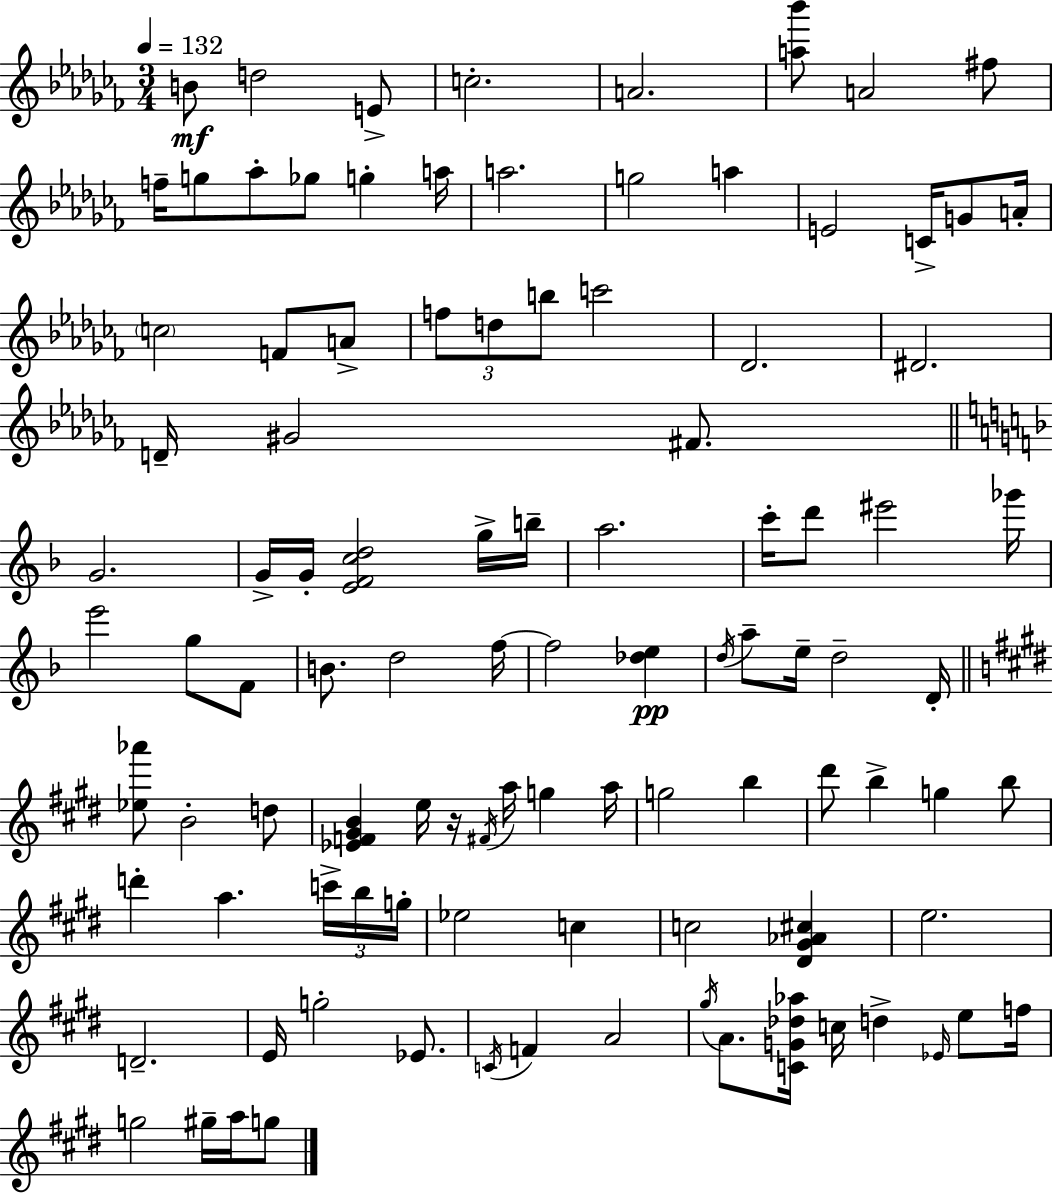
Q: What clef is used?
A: treble